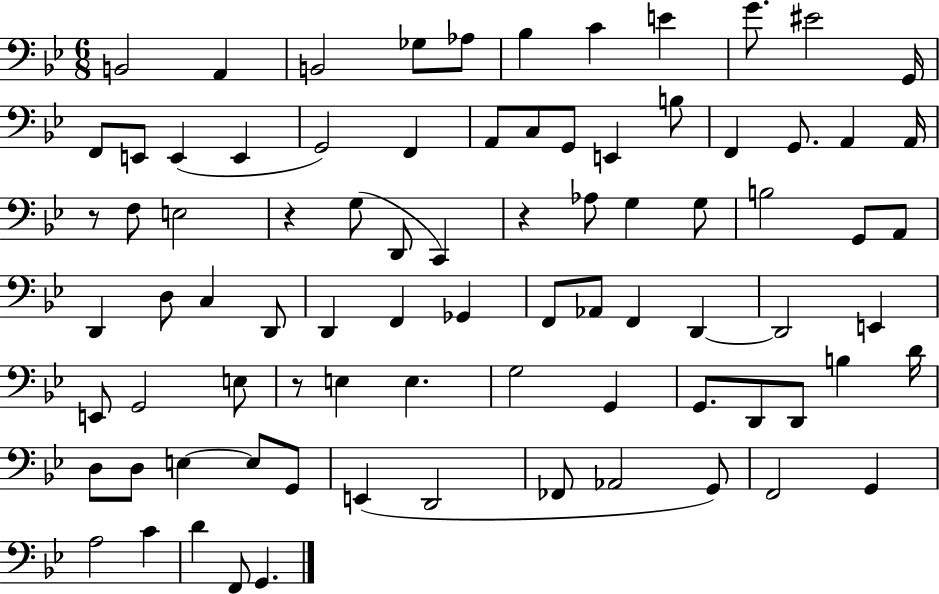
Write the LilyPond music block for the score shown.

{
  \clef bass
  \numericTimeSignature
  \time 6/8
  \key bes \major
  b,2 a,4 | b,2 ges8 aes8 | bes4 c'4 e'4 | g'8. eis'2 g,16 | \break f,8 e,8 e,4( e,4 | g,2) f,4 | a,8 c8 g,8 e,4 b8 | f,4 g,8. a,4 a,16 | \break r8 f8 e2 | r4 g8( d,8 c,4) | r4 aes8 g4 g8 | b2 g,8 a,8 | \break d,4 d8 c4 d,8 | d,4 f,4 ges,4 | f,8 aes,8 f,4 d,4~ | d,2 e,4 | \break e,8 g,2 e8 | r8 e4 e4. | g2 g,4 | g,8. d,8 d,8 b4 d'16 | \break d8 d8 e4~ e8 g,8 | e,4( d,2 | fes,8 aes,2 g,8) | f,2 g,4 | \break a2 c'4 | d'4 f,8 g,4. | \bar "|."
}